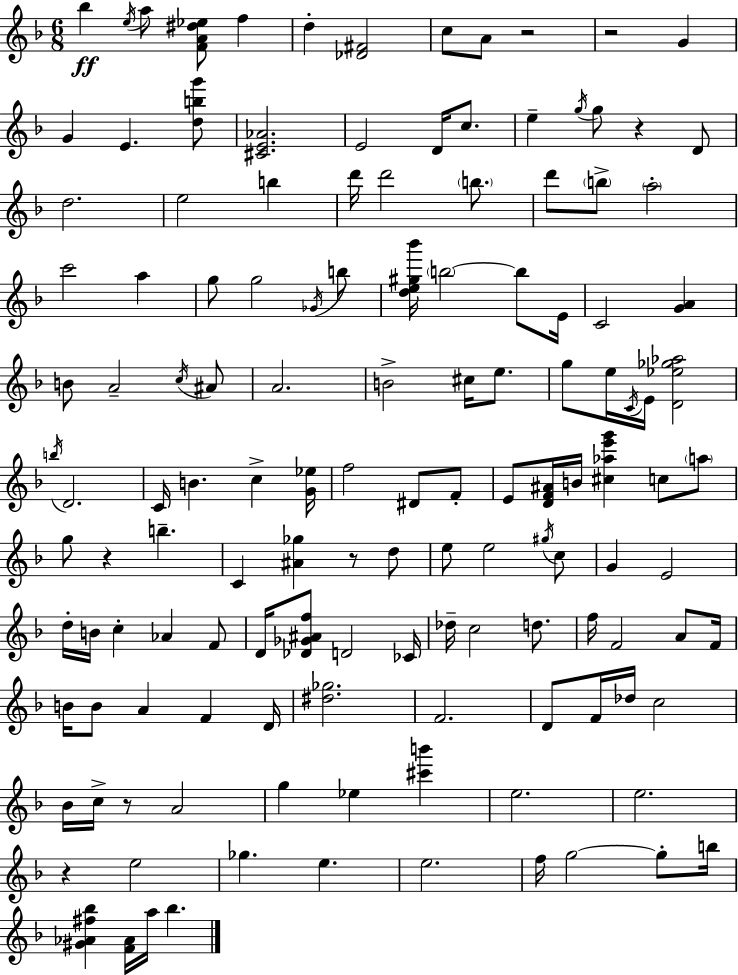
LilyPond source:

{
  \clef treble
  \numericTimeSignature
  \time 6/8
  \key d \minor
  bes''4\ff \acciaccatura { e''16 } a''8 <f' a' dis'' ees''>8 f''4 | d''4-. <des' fis'>2 | c''8 a'8 r2 | r2 g'4 | \break g'4 e'4. <d'' b'' g'''>8 | <cis' e' aes'>2. | e'2 d'16 c''8. | e''4-- \acciaccatura { g''16 } g''8 r4 d'8 | \break d''2. | e''2 b''4 | d'''16 d'''2 \parenthesize b''8. | d'''8 \parenthesize b''8-> \parenthesize a''2-. | \break c'''2 a''4 | g''8 g''2 \acciaccatura { ges'16 } b''8 | <d'' e'' gis'' bes'''>16 \parenthesize b''2~ b''8 e'16 | c'2 <g' a'>4 | \break b'8 a'2-- \acciaccatura { c''16 } ais'8 | a'2. | b'2-> cis''16 e''8. | g''8 e''16 \acciaccatura { c'16 } e'16 <d' ees'' ges'' aes''>2 | \break \acciaccatura { b''16 } d'2. | c'16 b'4. c''4-> <g' ees''>16 | f''2 dis'8 f'8-. | e'8 <d' f' ais'>16 b'16 <cis'' aes'' e''' g'''>4 c''8 \parenthesize a''8 | \break g''8 r4 b''4.-- | c'4 <ais' ges''>4 r8 d''8 | e''8 e''2 \acciaccatura { gis''16 } c''8 | g'4 e'2 | \break d''16-. b'16 c''4-. aes'4 f'8 | d'16 <des' ges' ais' f''>8 d'2 ces'16 | des''16-- c''2 d''8. | f''16 f'2 a'8 f'16 | \break b'16 b'8 a'4 f'4 d'16 | <dis'' ges''>2. | f'2. | d'8 f'16 des''16 c''2 | \break bes'16 c''16-> r8 a'2 | g''4 ees''4 <cis''' b'''>4 | e''2. | e''2. | \break r4 e''2 | ges''4. e''4. | e''2. | f''16 g''2~ g''8-. b''16 | \break <gis' aes' fis'' bes''>4 <f' aes'>16 a''16 bes''4. | \bar "|."
}